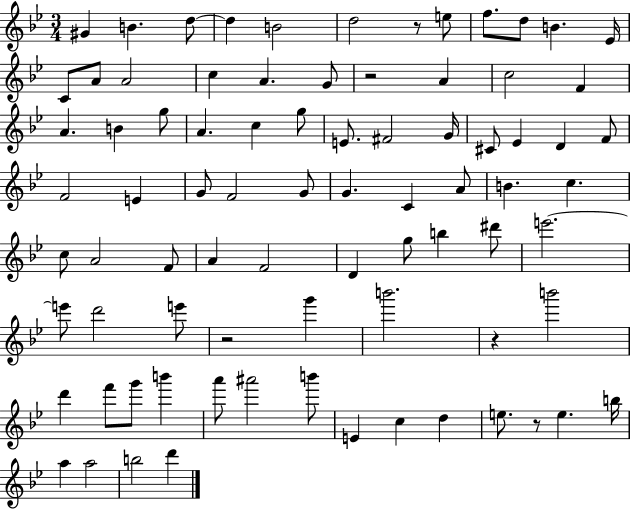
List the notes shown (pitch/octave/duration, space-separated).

G#4/q B4/q. D5/e D5/q B4/h D5/h R/e E5/e F5/e. D5/e B4/q. Eb4/s C4/e A4/e A4/h C5/q A4/q. G4/e R/h A4/q C5/h F4/q A4/q. B4/q G5/e A4/q. C5/q G5/e E4/e. F#4/h G4/s C#4/e Eb4/q D4/q F4/e F4/h E4/q G4/e F4/h G4/e G4/q. C4/q A4/e B4/q. C5/q. C5/e A4/h F4/e A4/q F4/h D4/q G5/e B5/q D#6/e E6/h. E6/e D6/h E6/e R/h G6/q B6/h. R/q B6/h D6/q F6/e G6/e B6/q A6/e A#6/h B6/e E4/q C5/q D5/q E5/e. R/e E5/q. B5/s A5/q A5/h B5/h D6/q